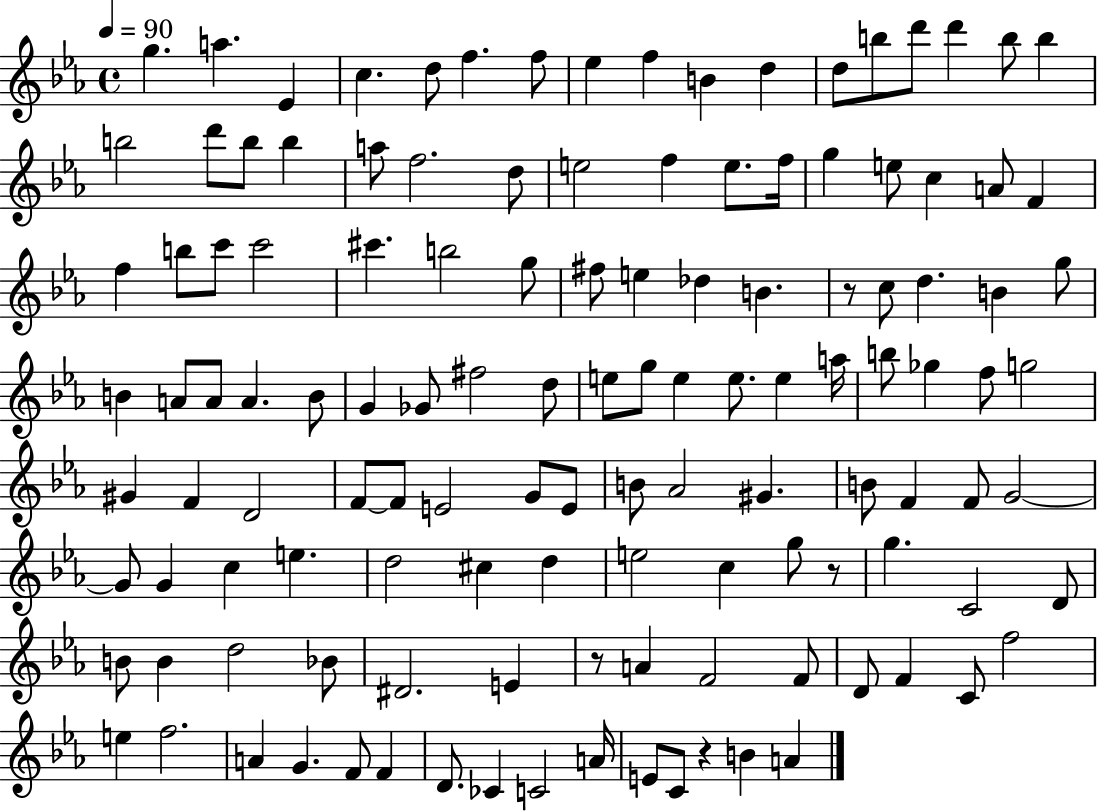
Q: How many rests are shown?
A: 4